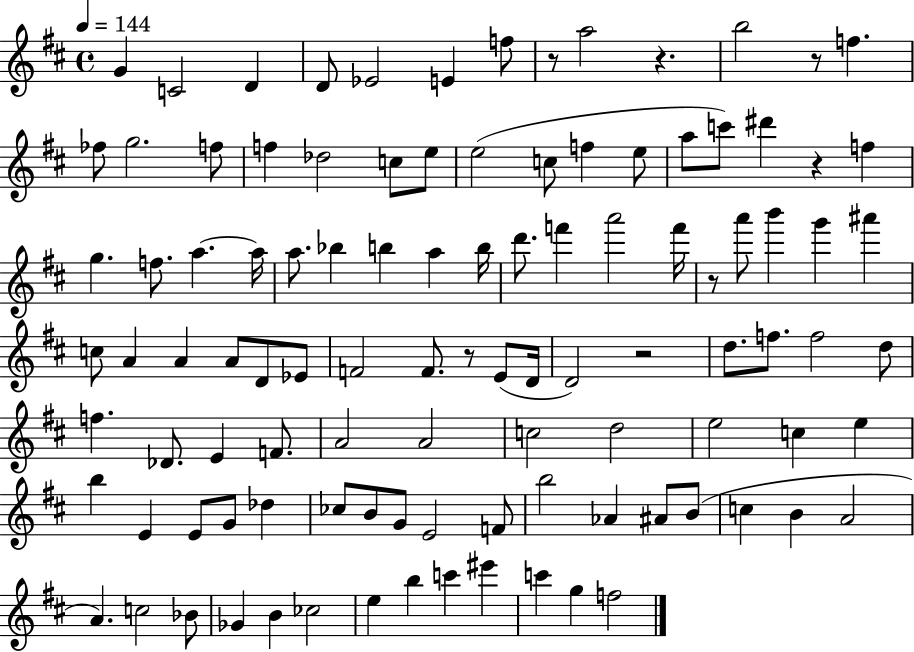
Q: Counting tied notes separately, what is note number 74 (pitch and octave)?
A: Cb5